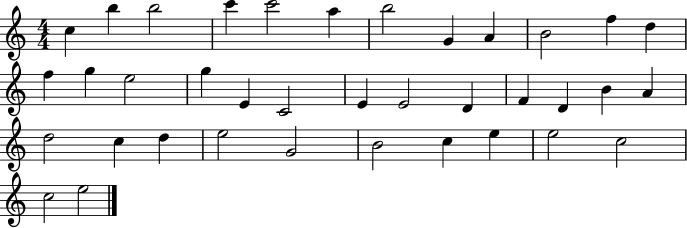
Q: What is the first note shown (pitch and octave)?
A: C5